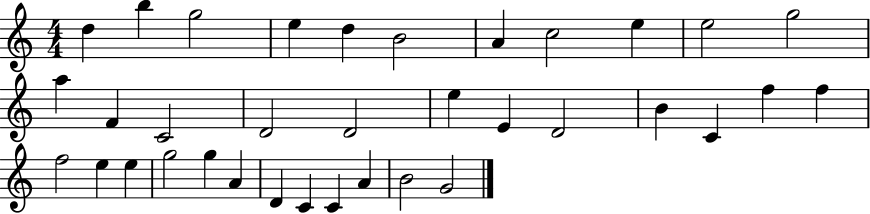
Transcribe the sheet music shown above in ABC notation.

X:1
T:
M:4/4
L:1/8
K:C
d2 b2 g4 | e2 d2 B4 | A2 c4 e2 | e4 g4 |
a2 F2 C4 | D4 D4 | e2 E2 D4 | B2 C2 f2 f2 |
f4 e2 e2 | g4 g2 A2 | D2 C2 C2 A2 | B4 G4 |]